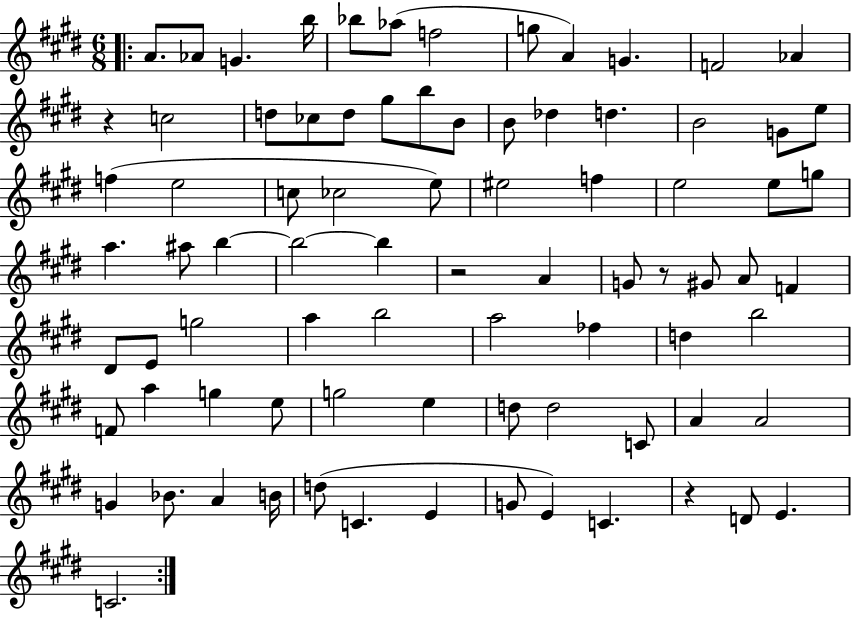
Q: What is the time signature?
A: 6/8